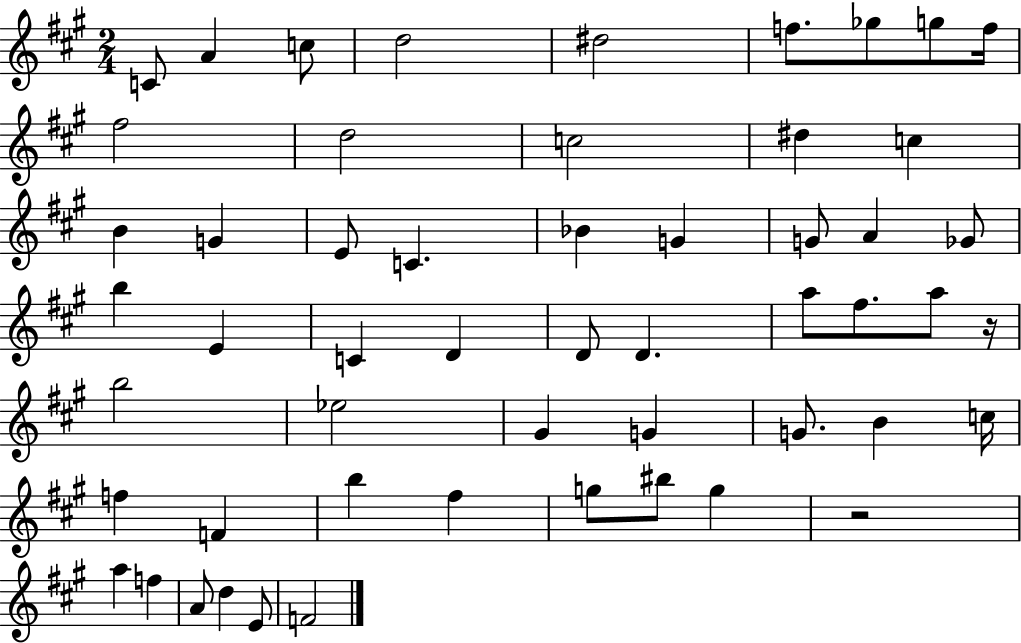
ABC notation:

X:1
T:
M:2/4
L:1/8
K:A
=C A2 =c | d4 | ^d4 | =f3/2 _g =g =f/2 |
f4 | d4 | =c4 | ^d2 =c2 |
B2 =G2 | E =C3 | _B2 =G2 | =G A2 _G |
b2 E2 | =C2 D2 | D D3 | a f3/2 a z/2 |
b4 | _e4 | G2 =G2 | =G3/2 B2 =c/2 |
=f2 =F2 | b2 f2 | =g ^b =g2 | z4 |
a2 =f2 | A d2 E | =F4 |]